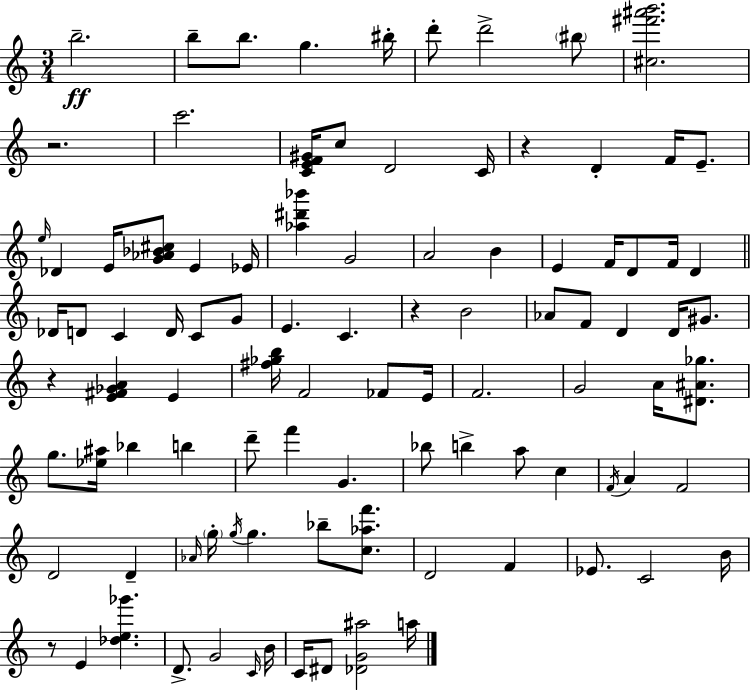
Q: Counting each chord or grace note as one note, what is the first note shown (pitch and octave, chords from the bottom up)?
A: B5